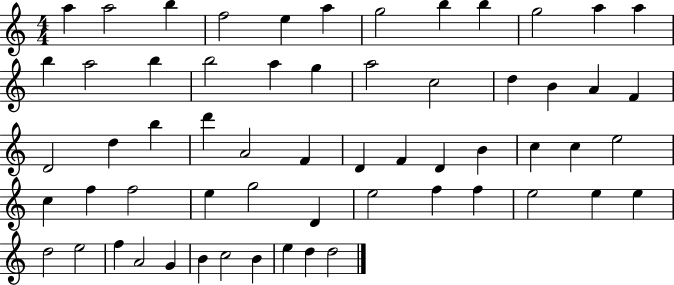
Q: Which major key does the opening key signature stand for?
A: C major